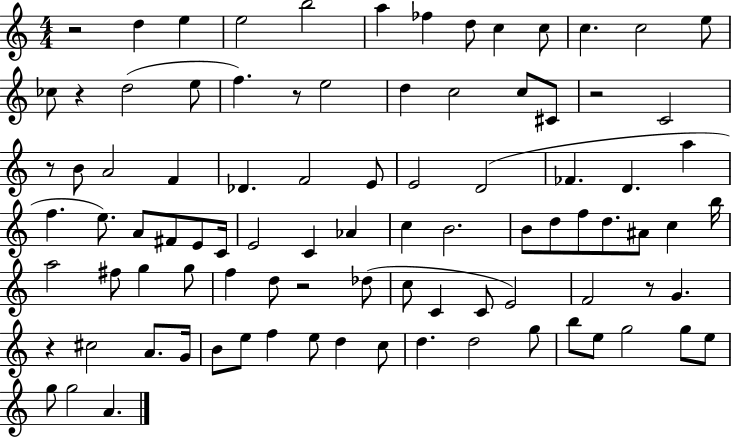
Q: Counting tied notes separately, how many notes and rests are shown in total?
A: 92